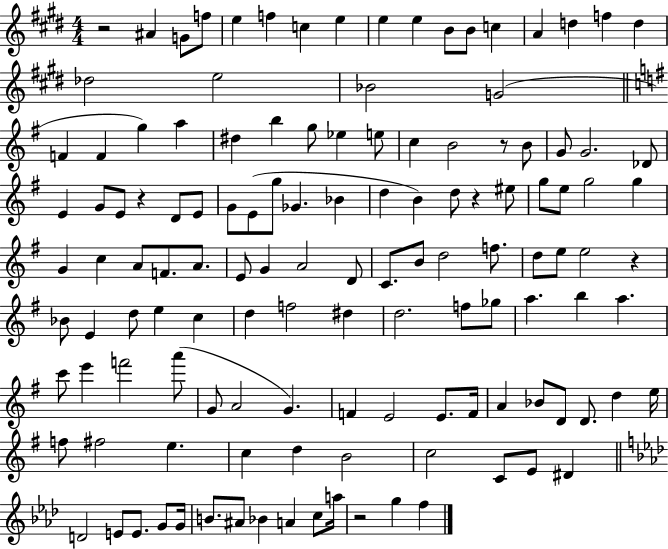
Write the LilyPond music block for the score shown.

{
  \clef treble
  \numericTimeSignature
  \time 4/4
  \key e \major
  r2 ais'4 g'8 f''8 | e''4 f''4 c''4 e''4 | e''4 e''4 b'8 b'8 c''4 | a'4 d''4 f''4 d''4 | \break des''2 e''2 | bes'2 g'2( | \bar "||" \break \key e \minor f'4 f'4 g''4) a''4 | dis''4 b''4 g''8 ees''4 e''8 | c''4 b'2 r8 b'8 | g'8 g'2. des'8 | \break e'4 g'8 e'8 r4 d'8 e'8 | g'8 e'8( g''8 ges'4. bes'4 | d''4 b'4) d''8 r4 eis''8 | g''8 e''8 g''2 g''4 | \break g'4 c''4 a'8 f'8. a'8. | e'8 g'4 a'2 d'8 | c'8. b'8 d''2 f''8. | d''8 e''8 e''2 r4 | \break bes'8 e'4 d''8 e''4 c''4 | d''4 f''2 dis''4 | d''2. f''8 ges''8 | a''4. b''4 a''4. | \break c'''8 e'''4 f'''2 a'''8( | g'8 a'2 g'4.) | f'4 e'2 e'8. f'16 | a'4 bes'8 d'8 d'8. d''4 e''16 | \break f''8 fis''2 e''4. | c''4 d''4 b'2 | c''2 c'8 e'8 dis'4 | \bar "||" \break \key aes \major d'2 e'8 e'8. g'8 g'16 | b'8. ais'8 bes'4 a'4 c''8 a''16 | r2 g''4 f''4 | \bar "|."
}